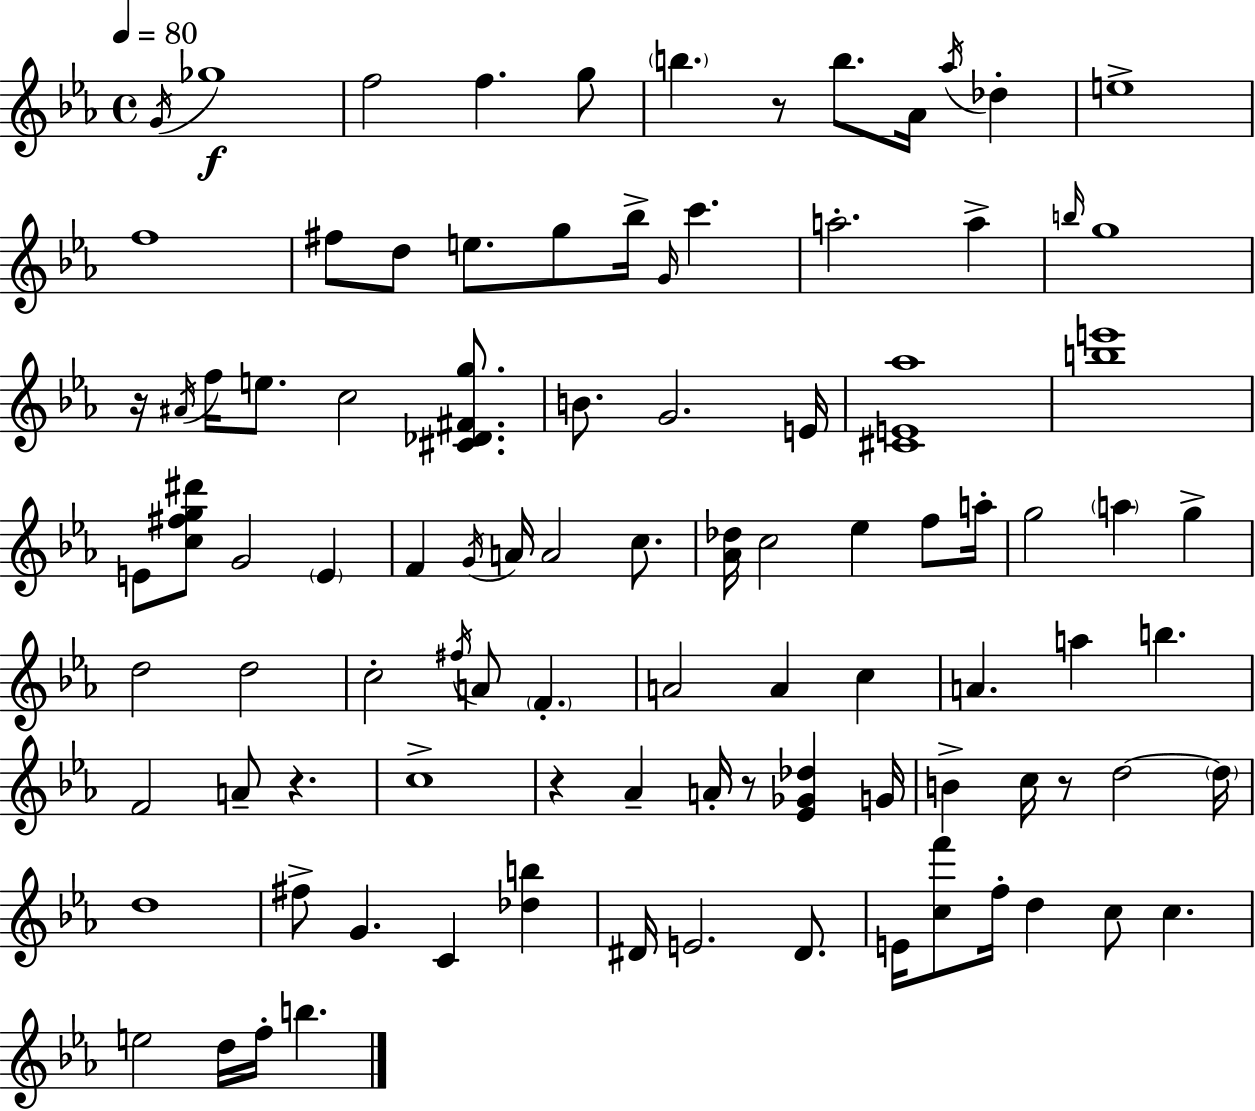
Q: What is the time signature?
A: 4/4